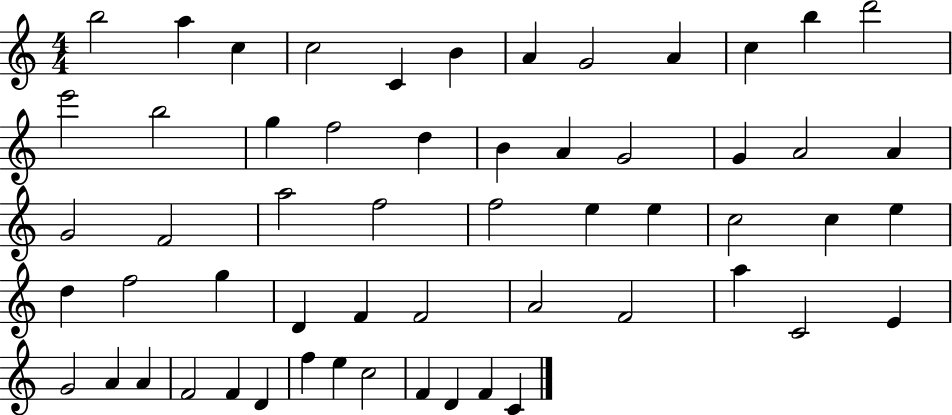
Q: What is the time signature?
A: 4/4